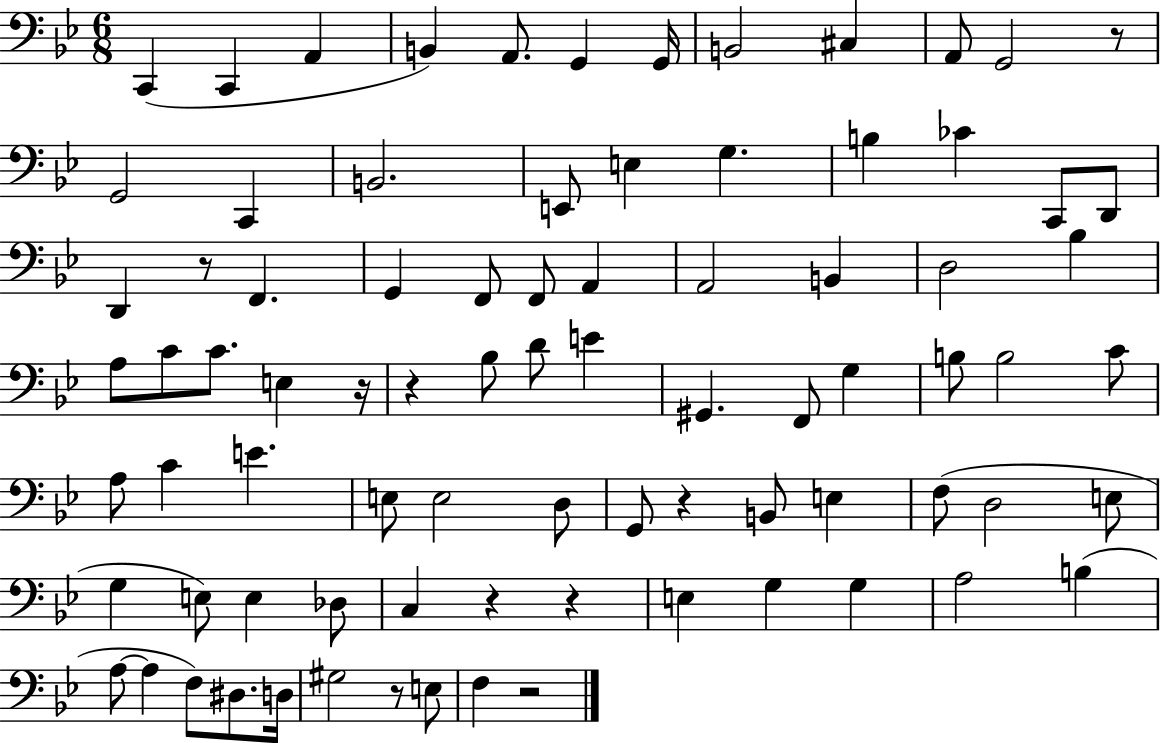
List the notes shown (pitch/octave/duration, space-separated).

C2/q C2/q A2/q B2/q A2/e. G2/q G2/s B2/h C#3/q A2/e G2/h R/e G2/h C2/q B2/h. E2/e E3/q G3/q. B3/q Cb4/q C2/e D2/e D2/q R/e F2/q. G2/q F2/e F2/e A2/q A2/h B2/q D3/h Bb3/q A3/e C4/e C4/e. E3/q R/s R/q Bb3/e D4/e E4/q G#2/q. F2/e G3/q B3/e B3/h C4/e A3/e C4/q E4/q. E3/e E3/h D3/e G2/e R/q B2/e E3/q F3/e D3/h E3/e G3/q E3/e E3/q Db3/e C3/q R/q R/q E3/q G3/q G3/q A3/h B3/q A3/e A3/q F3/e D#3/e. D3/s G#3/h R/e E3/e F3/q R/h